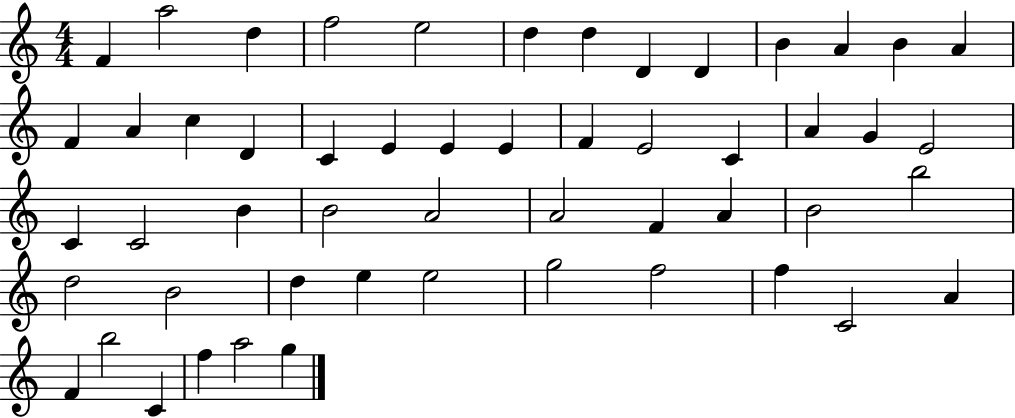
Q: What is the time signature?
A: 4/4